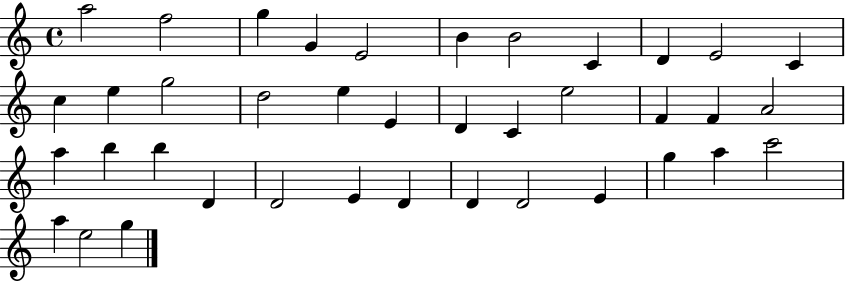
{
  \clef treble
  \time 4/4
  \defaultTimeSignature
  \key c \major
  a''2 f''2 | g''4 g'4 e'2 | b'4 b'2 c'4 | d'4 e'2 c'4 | \break c''4 e''4 g''2 | d''2 e''4 e'4 | d'4 c'4 e''2 | f'4 f'4 a'2 | \break a''4 b''4 b''4 d'4 | d'2 e'4 d'4 | d'4 d'2 e'4 | g''4 a''4 c'''2 | \break a''4 e''2 g''4 | \bar "|."
}